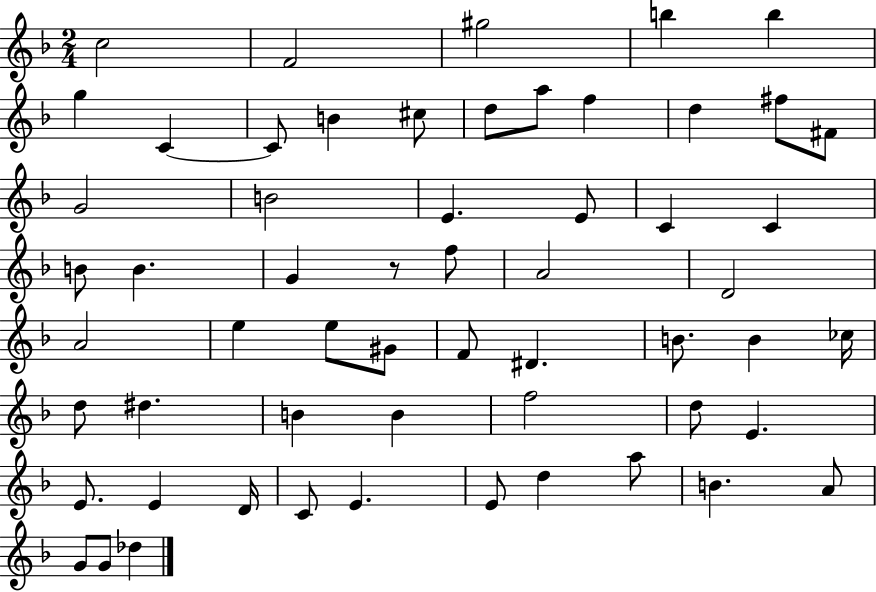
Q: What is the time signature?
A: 2/4